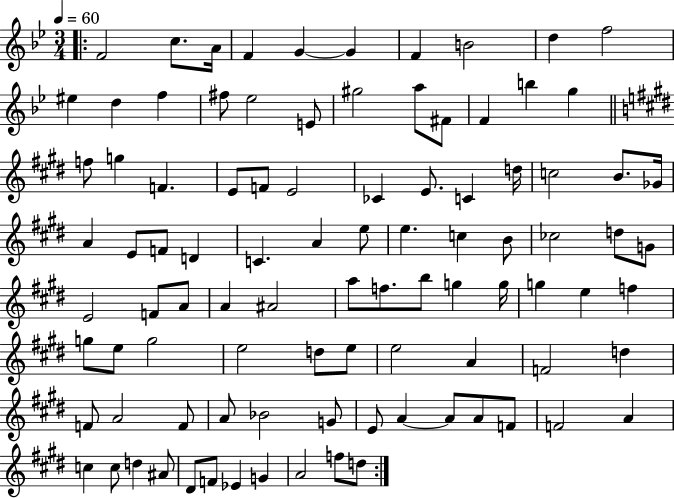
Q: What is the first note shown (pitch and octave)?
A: F4